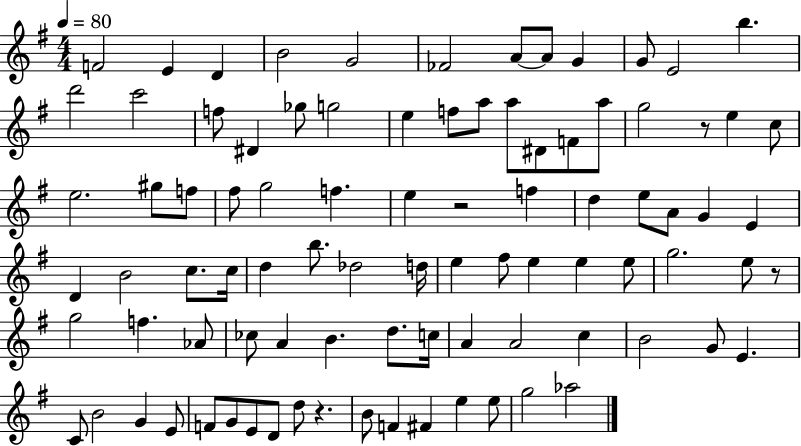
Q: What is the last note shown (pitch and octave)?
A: Ab5